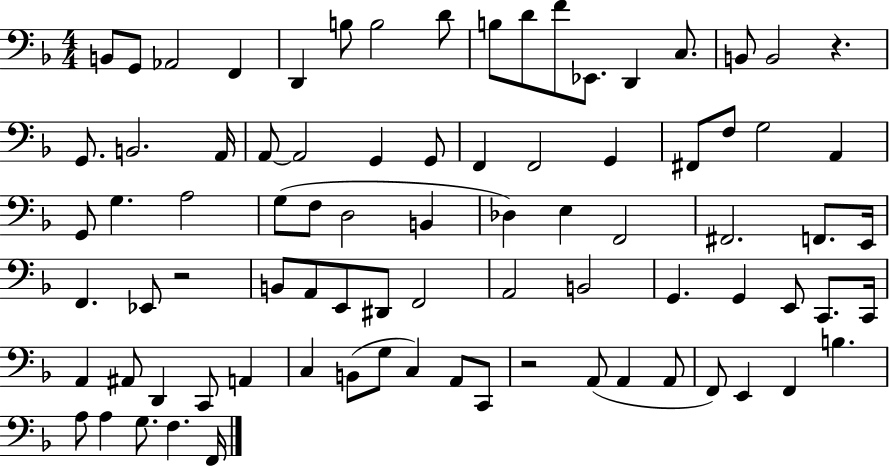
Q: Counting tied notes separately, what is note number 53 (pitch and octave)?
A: G2